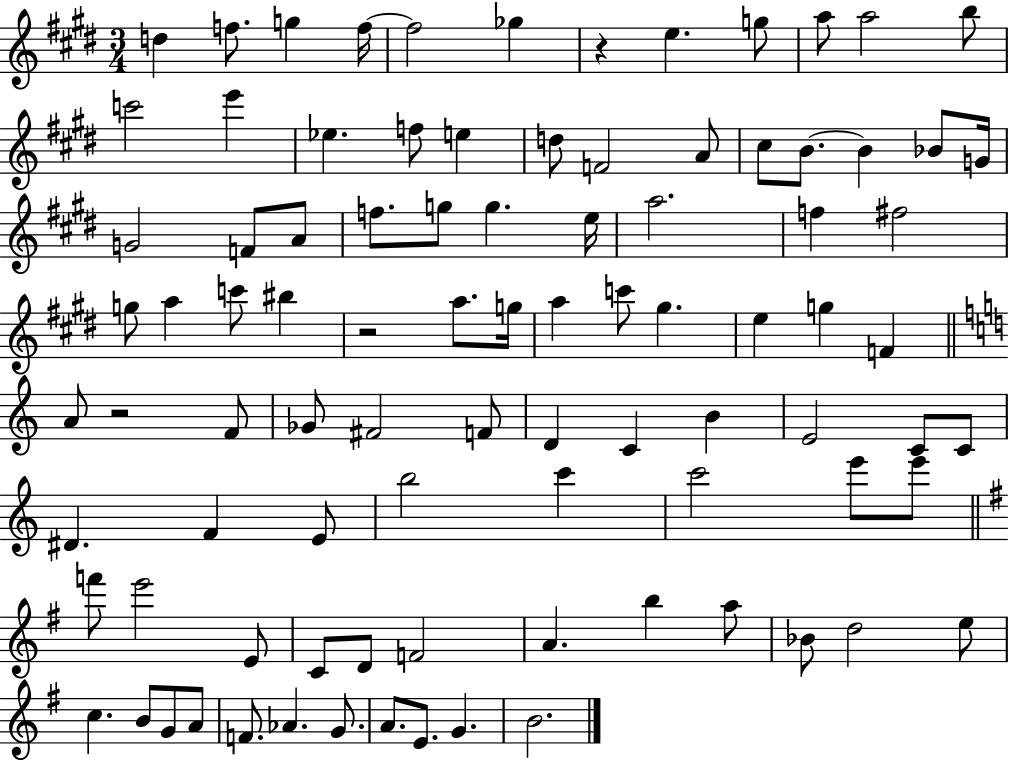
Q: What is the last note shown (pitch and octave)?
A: B4